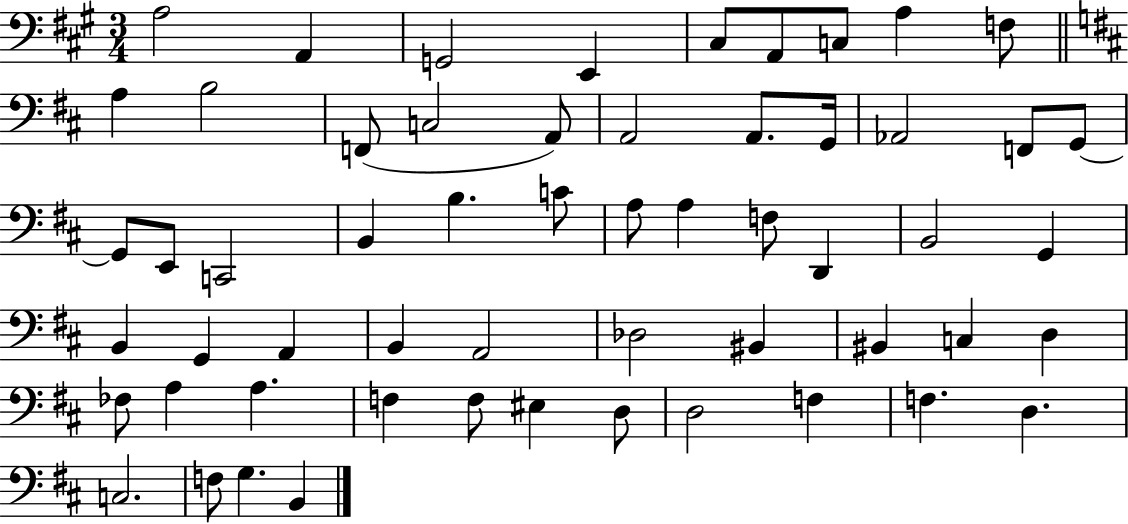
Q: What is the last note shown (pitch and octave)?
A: B2